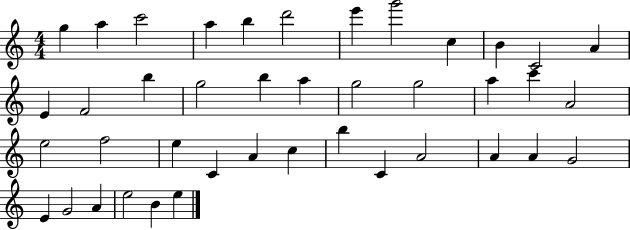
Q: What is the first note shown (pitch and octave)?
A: G5